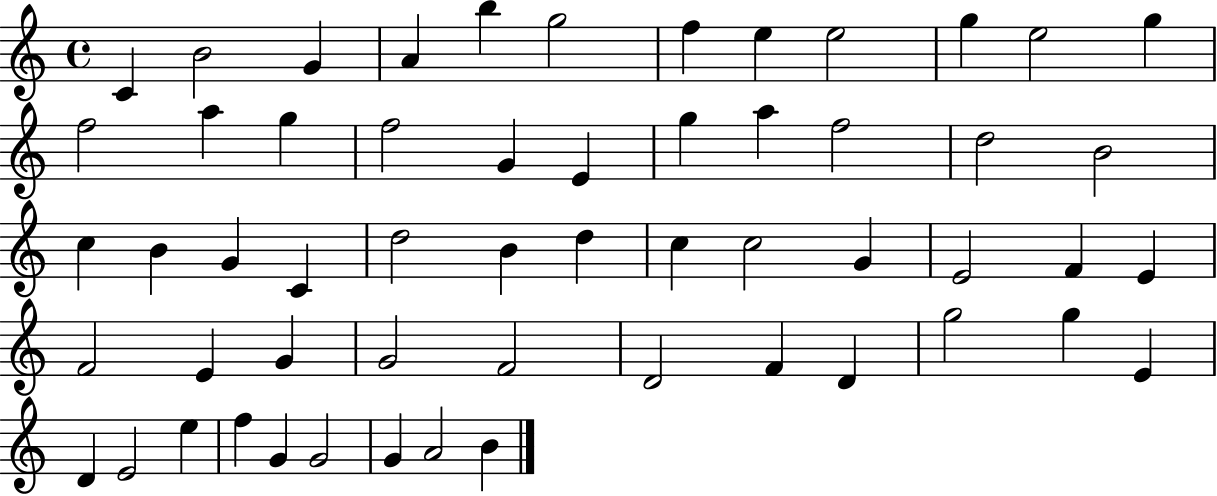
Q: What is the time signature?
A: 4/4